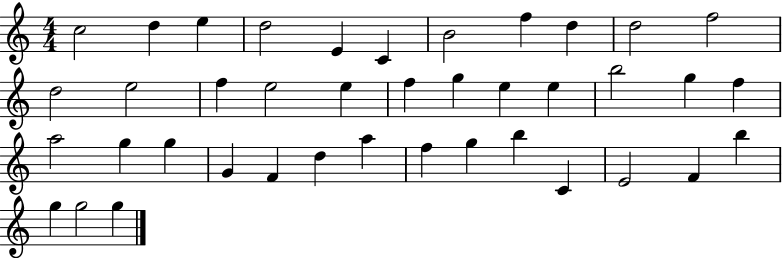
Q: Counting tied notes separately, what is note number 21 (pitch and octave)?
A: B5